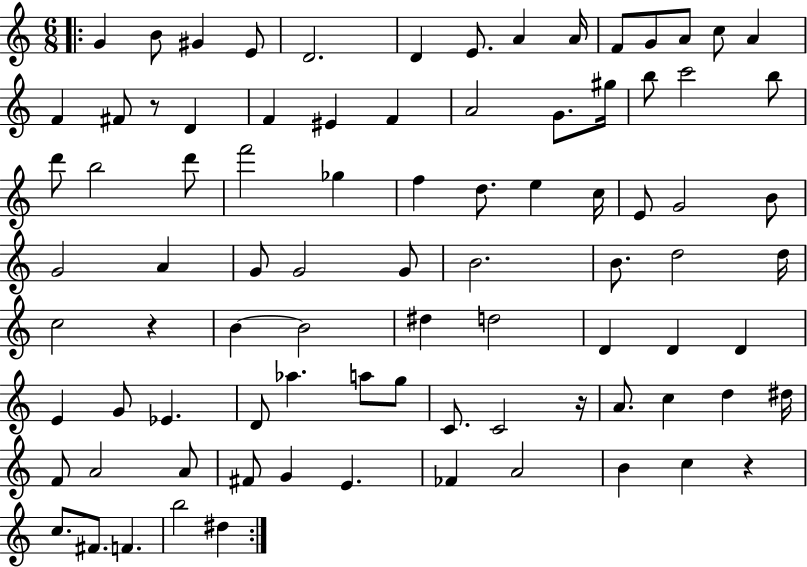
{
  \clef treble
  \numericTimeSignature
  \time 6/8
  \key c \major
  \repeat volta 2 { \bar ".|:" g'4 b'8 gis'4 e'8 | d'2. | d'4 e'8. a'4 a'16 | f'8 g'8 a'8 c''8 a'4 | \break f'4 fis'8 r8 d'4 | f'4 eis'4 f'4 | a'2 g'8. gis''16 | b''8 c'''2 b''8 | \break d'''8 b''2 d'''8 | f'''2 ges''4 | f''4 d''8. e''4 c''16 | e'8 g'2 b'8 | \break g'2 a'4 | g'8 g'2 g'8 | b'2. | b'8. d''2 d''16 | \break c''2 r4 | b'4~ b'2 | dis''4 d''2 | d'4 d'4 d'4 | \break e'4 g'8 ees'4. | d'8 aes''4. a''8 g''8 | c'8. c'2 r16 | a'8. c''4 d''4 dis''16 | \break f'8 a'2 a'8 | fis'8 g'4 e'4. | fes'4 a'2 | b'4 c''4 r4 | \break c''8. fis'8. f'4. | b''2 dis''4 | }
}